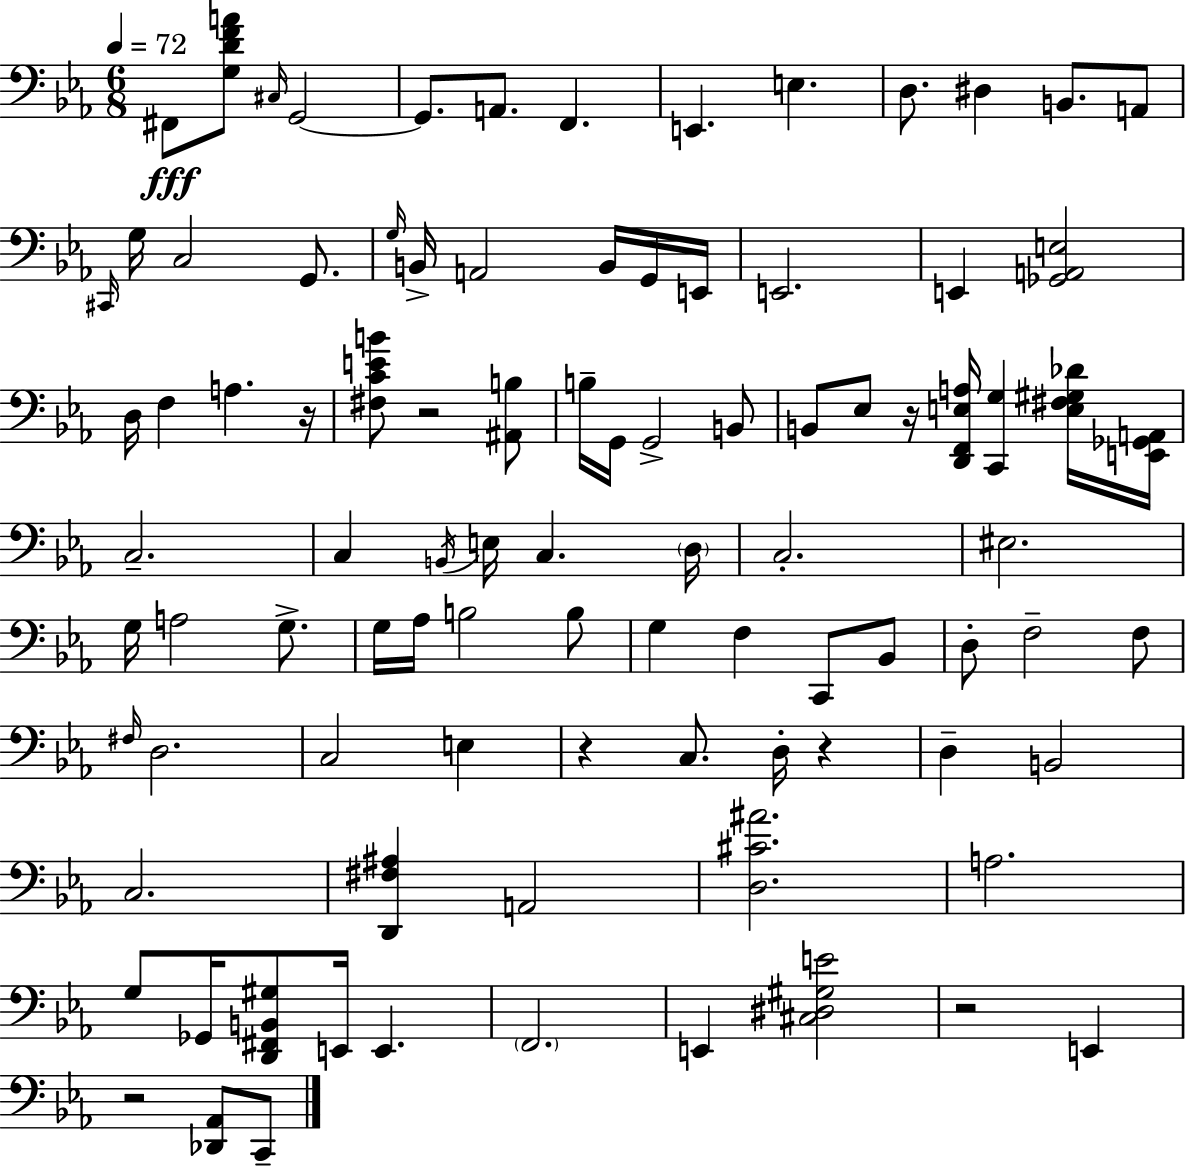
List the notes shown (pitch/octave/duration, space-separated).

F#2/e [G3,D4,F4,A4]/e {C#3/s} G2/h G2/e. A2/e. F2/q. E2/q. E3/q. D3/e. D#3/q B2/e. A2/e {C#2/s} G3/s C3/h G2/e. {G3/s} B2/s A2/h B2/s G2/s E2/s E2/h. E2/q [Gb2,A2,E3]/h D3/s F3/q A3/q. R/s [F#3,C4,E4,B4]/e R/h [A#2,B3]/e B3/s G2/s G2/h B2/e B2/e Eb3/e R/s [D2,F2,E3,A3]/s [C2,G3]/q [E3,F#3,G#3,Db4]/s [E2,Gb2,A2]/s C3/h. C3/q {B2/s} E3/s C3/q. D3/s C3/h. E#3/h. G3/s A3/h G3/e. G3/s Ab3/s B3/h B3/e G3/q F3/q C2/e Bb2/e D3/e F3/h F3/e {F#3/s} D3/h. C3/h E3/q R/q C3/e. D3/s R/q D3/q B2/h C3/h. [D2,F#3,A#3]/q A2/h [D3,C#4,A#4]/h. A3/h. G3/e Gb2/s [D2,F#2,B2,G#3]/e E2/s E2/q. F2/h. E2/q [C#3,D#3,G#3,E4]/h R/h E2/q R/h [Db2,Ab2]/e C2/e